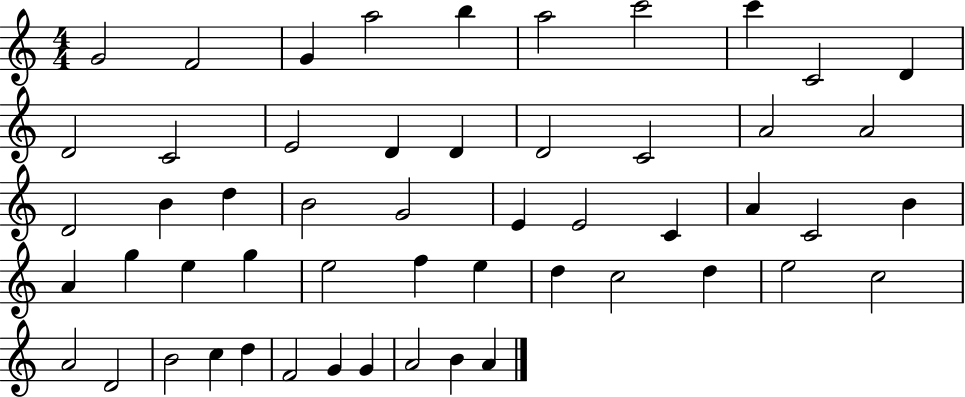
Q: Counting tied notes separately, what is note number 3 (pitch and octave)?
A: G4